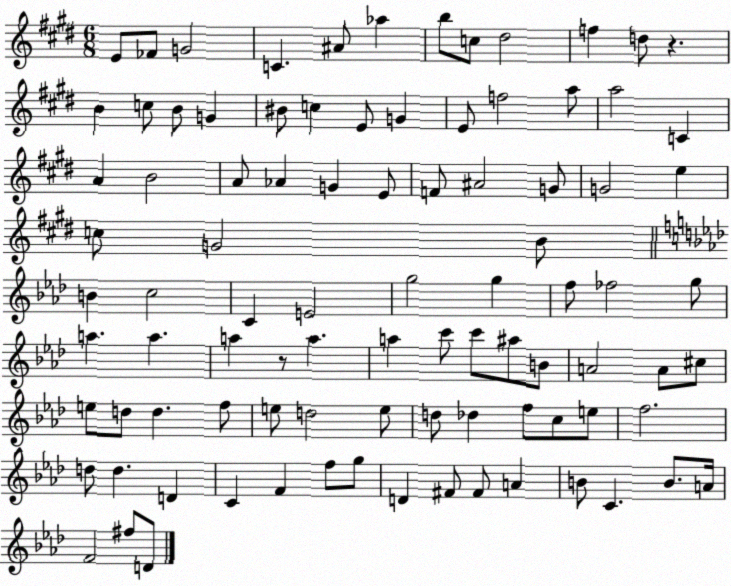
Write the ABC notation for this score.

X:1
T:
M:6/8
L:1/8
K:E
E _F =G4 | =C3 ^A _a2 | b =c d4 | =f2 =d z3 |
B2 =c B =G2 | ^B =c2 E =G2 | E =f4 a | a4 =C2 |
A2 B4 | A _A2 =G2 E | =F ^A4 =G | =G4 e2 |
=c =G4 B ||
K:Ab
=B2 c4 | C2 =E4 | g4 g2 | f _f4 g |
=a3 =a3 | =a2 z =a3 | =a2 c' c' ^a =B | =A4 =A ^c |
=e =d =d3 f | =e =d4 =e | =d _d2 f c =e | f6 |
=d =d3 =D2 | C2 F2 f g | =D2 ^F ^F =A2 | =B C3 =B3/2 =A/2 |
F4 ^f =D |]